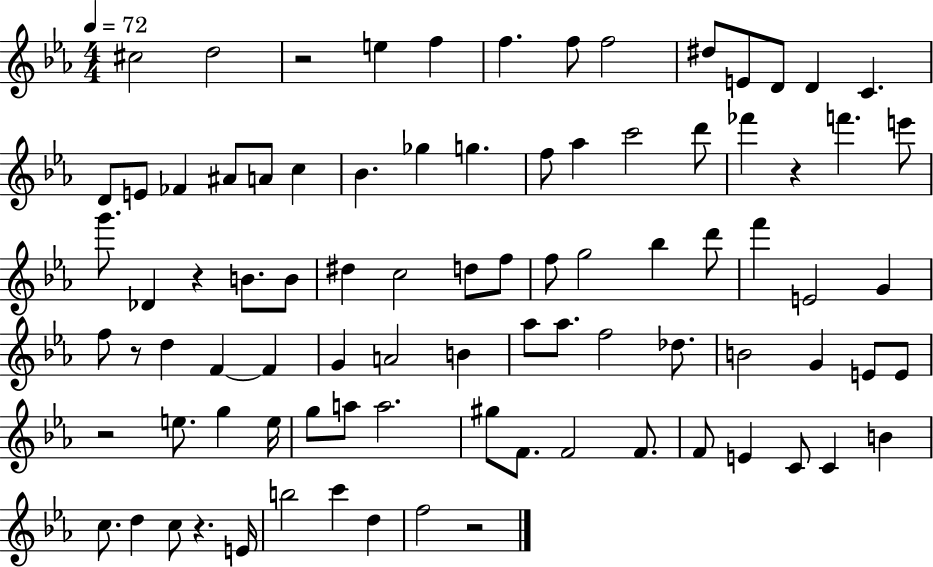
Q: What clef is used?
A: treble